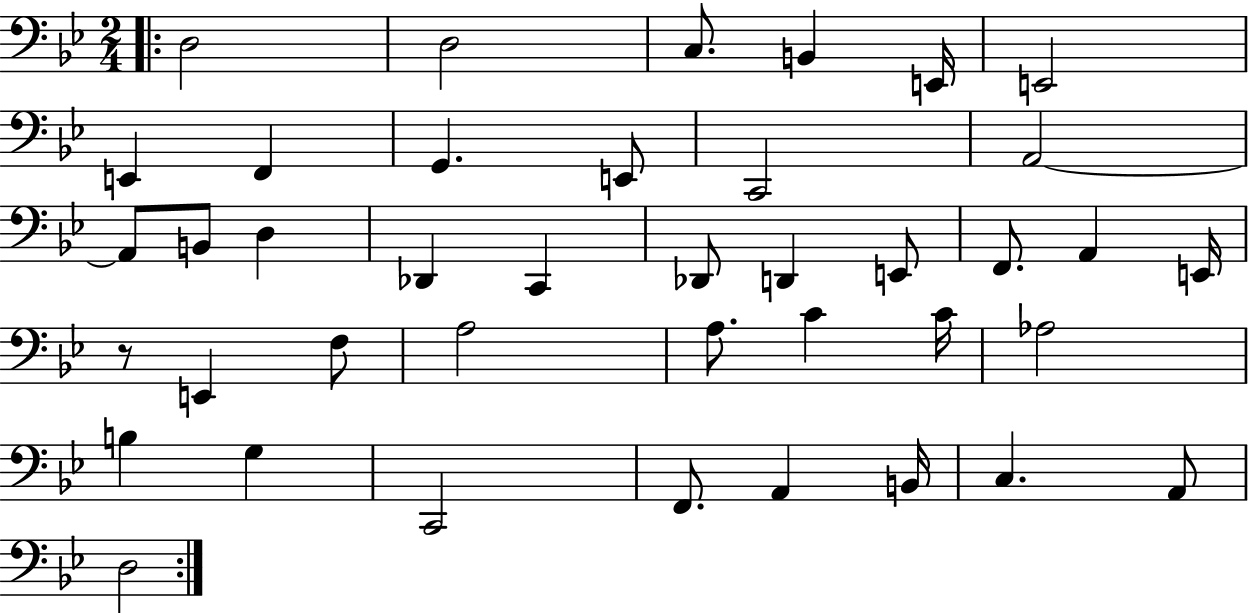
D3/h D3/h C3/e. B2/q E2/s E2/h E2/q F2/q G2/q. E2/e C2/h A2/h A2/e B2/e D3/q Db2/q C2/q Db2/e D2/q E2/e F2/e. A2/q E2/s R/e E2/q F3/e A3/h A3/e. C4/q C4/s Ab3/h B3/q G3/q C2/h F2/e. A2/q B2/s C3/q. A2/e D3/h